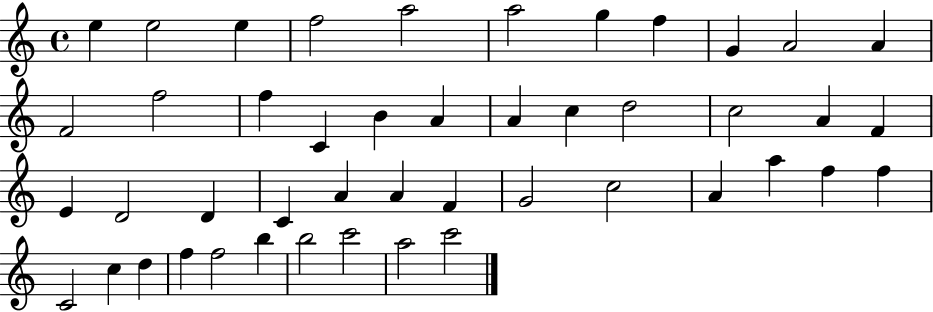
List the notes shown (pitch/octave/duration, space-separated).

E5/q E5/h E5/q F5/h A5/h A5/h G5/q F5/q G4/q A4/h A4/q F4/h F5/h F5/q C4/q B4/q A4/q A4/q C5/q D5/h C5/h A4/q F4/q E4/q D4/h D4/q C4/q A4/q A4/q F4/q G4/h C5/h A4/q A5/q F5/q F5/q C4/h C5/q D5/q F5/q F5/h B5/q B5/h C6/h A5/h C6/h